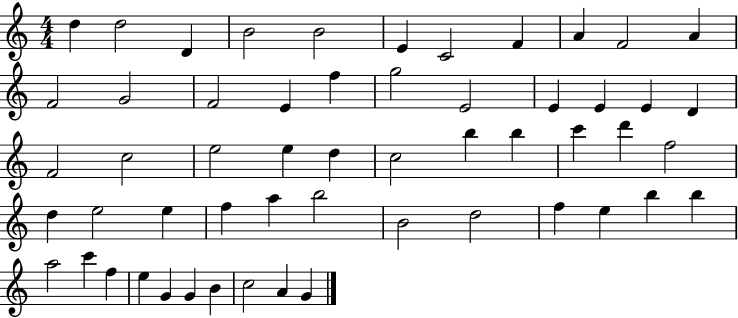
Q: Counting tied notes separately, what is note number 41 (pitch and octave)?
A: D5